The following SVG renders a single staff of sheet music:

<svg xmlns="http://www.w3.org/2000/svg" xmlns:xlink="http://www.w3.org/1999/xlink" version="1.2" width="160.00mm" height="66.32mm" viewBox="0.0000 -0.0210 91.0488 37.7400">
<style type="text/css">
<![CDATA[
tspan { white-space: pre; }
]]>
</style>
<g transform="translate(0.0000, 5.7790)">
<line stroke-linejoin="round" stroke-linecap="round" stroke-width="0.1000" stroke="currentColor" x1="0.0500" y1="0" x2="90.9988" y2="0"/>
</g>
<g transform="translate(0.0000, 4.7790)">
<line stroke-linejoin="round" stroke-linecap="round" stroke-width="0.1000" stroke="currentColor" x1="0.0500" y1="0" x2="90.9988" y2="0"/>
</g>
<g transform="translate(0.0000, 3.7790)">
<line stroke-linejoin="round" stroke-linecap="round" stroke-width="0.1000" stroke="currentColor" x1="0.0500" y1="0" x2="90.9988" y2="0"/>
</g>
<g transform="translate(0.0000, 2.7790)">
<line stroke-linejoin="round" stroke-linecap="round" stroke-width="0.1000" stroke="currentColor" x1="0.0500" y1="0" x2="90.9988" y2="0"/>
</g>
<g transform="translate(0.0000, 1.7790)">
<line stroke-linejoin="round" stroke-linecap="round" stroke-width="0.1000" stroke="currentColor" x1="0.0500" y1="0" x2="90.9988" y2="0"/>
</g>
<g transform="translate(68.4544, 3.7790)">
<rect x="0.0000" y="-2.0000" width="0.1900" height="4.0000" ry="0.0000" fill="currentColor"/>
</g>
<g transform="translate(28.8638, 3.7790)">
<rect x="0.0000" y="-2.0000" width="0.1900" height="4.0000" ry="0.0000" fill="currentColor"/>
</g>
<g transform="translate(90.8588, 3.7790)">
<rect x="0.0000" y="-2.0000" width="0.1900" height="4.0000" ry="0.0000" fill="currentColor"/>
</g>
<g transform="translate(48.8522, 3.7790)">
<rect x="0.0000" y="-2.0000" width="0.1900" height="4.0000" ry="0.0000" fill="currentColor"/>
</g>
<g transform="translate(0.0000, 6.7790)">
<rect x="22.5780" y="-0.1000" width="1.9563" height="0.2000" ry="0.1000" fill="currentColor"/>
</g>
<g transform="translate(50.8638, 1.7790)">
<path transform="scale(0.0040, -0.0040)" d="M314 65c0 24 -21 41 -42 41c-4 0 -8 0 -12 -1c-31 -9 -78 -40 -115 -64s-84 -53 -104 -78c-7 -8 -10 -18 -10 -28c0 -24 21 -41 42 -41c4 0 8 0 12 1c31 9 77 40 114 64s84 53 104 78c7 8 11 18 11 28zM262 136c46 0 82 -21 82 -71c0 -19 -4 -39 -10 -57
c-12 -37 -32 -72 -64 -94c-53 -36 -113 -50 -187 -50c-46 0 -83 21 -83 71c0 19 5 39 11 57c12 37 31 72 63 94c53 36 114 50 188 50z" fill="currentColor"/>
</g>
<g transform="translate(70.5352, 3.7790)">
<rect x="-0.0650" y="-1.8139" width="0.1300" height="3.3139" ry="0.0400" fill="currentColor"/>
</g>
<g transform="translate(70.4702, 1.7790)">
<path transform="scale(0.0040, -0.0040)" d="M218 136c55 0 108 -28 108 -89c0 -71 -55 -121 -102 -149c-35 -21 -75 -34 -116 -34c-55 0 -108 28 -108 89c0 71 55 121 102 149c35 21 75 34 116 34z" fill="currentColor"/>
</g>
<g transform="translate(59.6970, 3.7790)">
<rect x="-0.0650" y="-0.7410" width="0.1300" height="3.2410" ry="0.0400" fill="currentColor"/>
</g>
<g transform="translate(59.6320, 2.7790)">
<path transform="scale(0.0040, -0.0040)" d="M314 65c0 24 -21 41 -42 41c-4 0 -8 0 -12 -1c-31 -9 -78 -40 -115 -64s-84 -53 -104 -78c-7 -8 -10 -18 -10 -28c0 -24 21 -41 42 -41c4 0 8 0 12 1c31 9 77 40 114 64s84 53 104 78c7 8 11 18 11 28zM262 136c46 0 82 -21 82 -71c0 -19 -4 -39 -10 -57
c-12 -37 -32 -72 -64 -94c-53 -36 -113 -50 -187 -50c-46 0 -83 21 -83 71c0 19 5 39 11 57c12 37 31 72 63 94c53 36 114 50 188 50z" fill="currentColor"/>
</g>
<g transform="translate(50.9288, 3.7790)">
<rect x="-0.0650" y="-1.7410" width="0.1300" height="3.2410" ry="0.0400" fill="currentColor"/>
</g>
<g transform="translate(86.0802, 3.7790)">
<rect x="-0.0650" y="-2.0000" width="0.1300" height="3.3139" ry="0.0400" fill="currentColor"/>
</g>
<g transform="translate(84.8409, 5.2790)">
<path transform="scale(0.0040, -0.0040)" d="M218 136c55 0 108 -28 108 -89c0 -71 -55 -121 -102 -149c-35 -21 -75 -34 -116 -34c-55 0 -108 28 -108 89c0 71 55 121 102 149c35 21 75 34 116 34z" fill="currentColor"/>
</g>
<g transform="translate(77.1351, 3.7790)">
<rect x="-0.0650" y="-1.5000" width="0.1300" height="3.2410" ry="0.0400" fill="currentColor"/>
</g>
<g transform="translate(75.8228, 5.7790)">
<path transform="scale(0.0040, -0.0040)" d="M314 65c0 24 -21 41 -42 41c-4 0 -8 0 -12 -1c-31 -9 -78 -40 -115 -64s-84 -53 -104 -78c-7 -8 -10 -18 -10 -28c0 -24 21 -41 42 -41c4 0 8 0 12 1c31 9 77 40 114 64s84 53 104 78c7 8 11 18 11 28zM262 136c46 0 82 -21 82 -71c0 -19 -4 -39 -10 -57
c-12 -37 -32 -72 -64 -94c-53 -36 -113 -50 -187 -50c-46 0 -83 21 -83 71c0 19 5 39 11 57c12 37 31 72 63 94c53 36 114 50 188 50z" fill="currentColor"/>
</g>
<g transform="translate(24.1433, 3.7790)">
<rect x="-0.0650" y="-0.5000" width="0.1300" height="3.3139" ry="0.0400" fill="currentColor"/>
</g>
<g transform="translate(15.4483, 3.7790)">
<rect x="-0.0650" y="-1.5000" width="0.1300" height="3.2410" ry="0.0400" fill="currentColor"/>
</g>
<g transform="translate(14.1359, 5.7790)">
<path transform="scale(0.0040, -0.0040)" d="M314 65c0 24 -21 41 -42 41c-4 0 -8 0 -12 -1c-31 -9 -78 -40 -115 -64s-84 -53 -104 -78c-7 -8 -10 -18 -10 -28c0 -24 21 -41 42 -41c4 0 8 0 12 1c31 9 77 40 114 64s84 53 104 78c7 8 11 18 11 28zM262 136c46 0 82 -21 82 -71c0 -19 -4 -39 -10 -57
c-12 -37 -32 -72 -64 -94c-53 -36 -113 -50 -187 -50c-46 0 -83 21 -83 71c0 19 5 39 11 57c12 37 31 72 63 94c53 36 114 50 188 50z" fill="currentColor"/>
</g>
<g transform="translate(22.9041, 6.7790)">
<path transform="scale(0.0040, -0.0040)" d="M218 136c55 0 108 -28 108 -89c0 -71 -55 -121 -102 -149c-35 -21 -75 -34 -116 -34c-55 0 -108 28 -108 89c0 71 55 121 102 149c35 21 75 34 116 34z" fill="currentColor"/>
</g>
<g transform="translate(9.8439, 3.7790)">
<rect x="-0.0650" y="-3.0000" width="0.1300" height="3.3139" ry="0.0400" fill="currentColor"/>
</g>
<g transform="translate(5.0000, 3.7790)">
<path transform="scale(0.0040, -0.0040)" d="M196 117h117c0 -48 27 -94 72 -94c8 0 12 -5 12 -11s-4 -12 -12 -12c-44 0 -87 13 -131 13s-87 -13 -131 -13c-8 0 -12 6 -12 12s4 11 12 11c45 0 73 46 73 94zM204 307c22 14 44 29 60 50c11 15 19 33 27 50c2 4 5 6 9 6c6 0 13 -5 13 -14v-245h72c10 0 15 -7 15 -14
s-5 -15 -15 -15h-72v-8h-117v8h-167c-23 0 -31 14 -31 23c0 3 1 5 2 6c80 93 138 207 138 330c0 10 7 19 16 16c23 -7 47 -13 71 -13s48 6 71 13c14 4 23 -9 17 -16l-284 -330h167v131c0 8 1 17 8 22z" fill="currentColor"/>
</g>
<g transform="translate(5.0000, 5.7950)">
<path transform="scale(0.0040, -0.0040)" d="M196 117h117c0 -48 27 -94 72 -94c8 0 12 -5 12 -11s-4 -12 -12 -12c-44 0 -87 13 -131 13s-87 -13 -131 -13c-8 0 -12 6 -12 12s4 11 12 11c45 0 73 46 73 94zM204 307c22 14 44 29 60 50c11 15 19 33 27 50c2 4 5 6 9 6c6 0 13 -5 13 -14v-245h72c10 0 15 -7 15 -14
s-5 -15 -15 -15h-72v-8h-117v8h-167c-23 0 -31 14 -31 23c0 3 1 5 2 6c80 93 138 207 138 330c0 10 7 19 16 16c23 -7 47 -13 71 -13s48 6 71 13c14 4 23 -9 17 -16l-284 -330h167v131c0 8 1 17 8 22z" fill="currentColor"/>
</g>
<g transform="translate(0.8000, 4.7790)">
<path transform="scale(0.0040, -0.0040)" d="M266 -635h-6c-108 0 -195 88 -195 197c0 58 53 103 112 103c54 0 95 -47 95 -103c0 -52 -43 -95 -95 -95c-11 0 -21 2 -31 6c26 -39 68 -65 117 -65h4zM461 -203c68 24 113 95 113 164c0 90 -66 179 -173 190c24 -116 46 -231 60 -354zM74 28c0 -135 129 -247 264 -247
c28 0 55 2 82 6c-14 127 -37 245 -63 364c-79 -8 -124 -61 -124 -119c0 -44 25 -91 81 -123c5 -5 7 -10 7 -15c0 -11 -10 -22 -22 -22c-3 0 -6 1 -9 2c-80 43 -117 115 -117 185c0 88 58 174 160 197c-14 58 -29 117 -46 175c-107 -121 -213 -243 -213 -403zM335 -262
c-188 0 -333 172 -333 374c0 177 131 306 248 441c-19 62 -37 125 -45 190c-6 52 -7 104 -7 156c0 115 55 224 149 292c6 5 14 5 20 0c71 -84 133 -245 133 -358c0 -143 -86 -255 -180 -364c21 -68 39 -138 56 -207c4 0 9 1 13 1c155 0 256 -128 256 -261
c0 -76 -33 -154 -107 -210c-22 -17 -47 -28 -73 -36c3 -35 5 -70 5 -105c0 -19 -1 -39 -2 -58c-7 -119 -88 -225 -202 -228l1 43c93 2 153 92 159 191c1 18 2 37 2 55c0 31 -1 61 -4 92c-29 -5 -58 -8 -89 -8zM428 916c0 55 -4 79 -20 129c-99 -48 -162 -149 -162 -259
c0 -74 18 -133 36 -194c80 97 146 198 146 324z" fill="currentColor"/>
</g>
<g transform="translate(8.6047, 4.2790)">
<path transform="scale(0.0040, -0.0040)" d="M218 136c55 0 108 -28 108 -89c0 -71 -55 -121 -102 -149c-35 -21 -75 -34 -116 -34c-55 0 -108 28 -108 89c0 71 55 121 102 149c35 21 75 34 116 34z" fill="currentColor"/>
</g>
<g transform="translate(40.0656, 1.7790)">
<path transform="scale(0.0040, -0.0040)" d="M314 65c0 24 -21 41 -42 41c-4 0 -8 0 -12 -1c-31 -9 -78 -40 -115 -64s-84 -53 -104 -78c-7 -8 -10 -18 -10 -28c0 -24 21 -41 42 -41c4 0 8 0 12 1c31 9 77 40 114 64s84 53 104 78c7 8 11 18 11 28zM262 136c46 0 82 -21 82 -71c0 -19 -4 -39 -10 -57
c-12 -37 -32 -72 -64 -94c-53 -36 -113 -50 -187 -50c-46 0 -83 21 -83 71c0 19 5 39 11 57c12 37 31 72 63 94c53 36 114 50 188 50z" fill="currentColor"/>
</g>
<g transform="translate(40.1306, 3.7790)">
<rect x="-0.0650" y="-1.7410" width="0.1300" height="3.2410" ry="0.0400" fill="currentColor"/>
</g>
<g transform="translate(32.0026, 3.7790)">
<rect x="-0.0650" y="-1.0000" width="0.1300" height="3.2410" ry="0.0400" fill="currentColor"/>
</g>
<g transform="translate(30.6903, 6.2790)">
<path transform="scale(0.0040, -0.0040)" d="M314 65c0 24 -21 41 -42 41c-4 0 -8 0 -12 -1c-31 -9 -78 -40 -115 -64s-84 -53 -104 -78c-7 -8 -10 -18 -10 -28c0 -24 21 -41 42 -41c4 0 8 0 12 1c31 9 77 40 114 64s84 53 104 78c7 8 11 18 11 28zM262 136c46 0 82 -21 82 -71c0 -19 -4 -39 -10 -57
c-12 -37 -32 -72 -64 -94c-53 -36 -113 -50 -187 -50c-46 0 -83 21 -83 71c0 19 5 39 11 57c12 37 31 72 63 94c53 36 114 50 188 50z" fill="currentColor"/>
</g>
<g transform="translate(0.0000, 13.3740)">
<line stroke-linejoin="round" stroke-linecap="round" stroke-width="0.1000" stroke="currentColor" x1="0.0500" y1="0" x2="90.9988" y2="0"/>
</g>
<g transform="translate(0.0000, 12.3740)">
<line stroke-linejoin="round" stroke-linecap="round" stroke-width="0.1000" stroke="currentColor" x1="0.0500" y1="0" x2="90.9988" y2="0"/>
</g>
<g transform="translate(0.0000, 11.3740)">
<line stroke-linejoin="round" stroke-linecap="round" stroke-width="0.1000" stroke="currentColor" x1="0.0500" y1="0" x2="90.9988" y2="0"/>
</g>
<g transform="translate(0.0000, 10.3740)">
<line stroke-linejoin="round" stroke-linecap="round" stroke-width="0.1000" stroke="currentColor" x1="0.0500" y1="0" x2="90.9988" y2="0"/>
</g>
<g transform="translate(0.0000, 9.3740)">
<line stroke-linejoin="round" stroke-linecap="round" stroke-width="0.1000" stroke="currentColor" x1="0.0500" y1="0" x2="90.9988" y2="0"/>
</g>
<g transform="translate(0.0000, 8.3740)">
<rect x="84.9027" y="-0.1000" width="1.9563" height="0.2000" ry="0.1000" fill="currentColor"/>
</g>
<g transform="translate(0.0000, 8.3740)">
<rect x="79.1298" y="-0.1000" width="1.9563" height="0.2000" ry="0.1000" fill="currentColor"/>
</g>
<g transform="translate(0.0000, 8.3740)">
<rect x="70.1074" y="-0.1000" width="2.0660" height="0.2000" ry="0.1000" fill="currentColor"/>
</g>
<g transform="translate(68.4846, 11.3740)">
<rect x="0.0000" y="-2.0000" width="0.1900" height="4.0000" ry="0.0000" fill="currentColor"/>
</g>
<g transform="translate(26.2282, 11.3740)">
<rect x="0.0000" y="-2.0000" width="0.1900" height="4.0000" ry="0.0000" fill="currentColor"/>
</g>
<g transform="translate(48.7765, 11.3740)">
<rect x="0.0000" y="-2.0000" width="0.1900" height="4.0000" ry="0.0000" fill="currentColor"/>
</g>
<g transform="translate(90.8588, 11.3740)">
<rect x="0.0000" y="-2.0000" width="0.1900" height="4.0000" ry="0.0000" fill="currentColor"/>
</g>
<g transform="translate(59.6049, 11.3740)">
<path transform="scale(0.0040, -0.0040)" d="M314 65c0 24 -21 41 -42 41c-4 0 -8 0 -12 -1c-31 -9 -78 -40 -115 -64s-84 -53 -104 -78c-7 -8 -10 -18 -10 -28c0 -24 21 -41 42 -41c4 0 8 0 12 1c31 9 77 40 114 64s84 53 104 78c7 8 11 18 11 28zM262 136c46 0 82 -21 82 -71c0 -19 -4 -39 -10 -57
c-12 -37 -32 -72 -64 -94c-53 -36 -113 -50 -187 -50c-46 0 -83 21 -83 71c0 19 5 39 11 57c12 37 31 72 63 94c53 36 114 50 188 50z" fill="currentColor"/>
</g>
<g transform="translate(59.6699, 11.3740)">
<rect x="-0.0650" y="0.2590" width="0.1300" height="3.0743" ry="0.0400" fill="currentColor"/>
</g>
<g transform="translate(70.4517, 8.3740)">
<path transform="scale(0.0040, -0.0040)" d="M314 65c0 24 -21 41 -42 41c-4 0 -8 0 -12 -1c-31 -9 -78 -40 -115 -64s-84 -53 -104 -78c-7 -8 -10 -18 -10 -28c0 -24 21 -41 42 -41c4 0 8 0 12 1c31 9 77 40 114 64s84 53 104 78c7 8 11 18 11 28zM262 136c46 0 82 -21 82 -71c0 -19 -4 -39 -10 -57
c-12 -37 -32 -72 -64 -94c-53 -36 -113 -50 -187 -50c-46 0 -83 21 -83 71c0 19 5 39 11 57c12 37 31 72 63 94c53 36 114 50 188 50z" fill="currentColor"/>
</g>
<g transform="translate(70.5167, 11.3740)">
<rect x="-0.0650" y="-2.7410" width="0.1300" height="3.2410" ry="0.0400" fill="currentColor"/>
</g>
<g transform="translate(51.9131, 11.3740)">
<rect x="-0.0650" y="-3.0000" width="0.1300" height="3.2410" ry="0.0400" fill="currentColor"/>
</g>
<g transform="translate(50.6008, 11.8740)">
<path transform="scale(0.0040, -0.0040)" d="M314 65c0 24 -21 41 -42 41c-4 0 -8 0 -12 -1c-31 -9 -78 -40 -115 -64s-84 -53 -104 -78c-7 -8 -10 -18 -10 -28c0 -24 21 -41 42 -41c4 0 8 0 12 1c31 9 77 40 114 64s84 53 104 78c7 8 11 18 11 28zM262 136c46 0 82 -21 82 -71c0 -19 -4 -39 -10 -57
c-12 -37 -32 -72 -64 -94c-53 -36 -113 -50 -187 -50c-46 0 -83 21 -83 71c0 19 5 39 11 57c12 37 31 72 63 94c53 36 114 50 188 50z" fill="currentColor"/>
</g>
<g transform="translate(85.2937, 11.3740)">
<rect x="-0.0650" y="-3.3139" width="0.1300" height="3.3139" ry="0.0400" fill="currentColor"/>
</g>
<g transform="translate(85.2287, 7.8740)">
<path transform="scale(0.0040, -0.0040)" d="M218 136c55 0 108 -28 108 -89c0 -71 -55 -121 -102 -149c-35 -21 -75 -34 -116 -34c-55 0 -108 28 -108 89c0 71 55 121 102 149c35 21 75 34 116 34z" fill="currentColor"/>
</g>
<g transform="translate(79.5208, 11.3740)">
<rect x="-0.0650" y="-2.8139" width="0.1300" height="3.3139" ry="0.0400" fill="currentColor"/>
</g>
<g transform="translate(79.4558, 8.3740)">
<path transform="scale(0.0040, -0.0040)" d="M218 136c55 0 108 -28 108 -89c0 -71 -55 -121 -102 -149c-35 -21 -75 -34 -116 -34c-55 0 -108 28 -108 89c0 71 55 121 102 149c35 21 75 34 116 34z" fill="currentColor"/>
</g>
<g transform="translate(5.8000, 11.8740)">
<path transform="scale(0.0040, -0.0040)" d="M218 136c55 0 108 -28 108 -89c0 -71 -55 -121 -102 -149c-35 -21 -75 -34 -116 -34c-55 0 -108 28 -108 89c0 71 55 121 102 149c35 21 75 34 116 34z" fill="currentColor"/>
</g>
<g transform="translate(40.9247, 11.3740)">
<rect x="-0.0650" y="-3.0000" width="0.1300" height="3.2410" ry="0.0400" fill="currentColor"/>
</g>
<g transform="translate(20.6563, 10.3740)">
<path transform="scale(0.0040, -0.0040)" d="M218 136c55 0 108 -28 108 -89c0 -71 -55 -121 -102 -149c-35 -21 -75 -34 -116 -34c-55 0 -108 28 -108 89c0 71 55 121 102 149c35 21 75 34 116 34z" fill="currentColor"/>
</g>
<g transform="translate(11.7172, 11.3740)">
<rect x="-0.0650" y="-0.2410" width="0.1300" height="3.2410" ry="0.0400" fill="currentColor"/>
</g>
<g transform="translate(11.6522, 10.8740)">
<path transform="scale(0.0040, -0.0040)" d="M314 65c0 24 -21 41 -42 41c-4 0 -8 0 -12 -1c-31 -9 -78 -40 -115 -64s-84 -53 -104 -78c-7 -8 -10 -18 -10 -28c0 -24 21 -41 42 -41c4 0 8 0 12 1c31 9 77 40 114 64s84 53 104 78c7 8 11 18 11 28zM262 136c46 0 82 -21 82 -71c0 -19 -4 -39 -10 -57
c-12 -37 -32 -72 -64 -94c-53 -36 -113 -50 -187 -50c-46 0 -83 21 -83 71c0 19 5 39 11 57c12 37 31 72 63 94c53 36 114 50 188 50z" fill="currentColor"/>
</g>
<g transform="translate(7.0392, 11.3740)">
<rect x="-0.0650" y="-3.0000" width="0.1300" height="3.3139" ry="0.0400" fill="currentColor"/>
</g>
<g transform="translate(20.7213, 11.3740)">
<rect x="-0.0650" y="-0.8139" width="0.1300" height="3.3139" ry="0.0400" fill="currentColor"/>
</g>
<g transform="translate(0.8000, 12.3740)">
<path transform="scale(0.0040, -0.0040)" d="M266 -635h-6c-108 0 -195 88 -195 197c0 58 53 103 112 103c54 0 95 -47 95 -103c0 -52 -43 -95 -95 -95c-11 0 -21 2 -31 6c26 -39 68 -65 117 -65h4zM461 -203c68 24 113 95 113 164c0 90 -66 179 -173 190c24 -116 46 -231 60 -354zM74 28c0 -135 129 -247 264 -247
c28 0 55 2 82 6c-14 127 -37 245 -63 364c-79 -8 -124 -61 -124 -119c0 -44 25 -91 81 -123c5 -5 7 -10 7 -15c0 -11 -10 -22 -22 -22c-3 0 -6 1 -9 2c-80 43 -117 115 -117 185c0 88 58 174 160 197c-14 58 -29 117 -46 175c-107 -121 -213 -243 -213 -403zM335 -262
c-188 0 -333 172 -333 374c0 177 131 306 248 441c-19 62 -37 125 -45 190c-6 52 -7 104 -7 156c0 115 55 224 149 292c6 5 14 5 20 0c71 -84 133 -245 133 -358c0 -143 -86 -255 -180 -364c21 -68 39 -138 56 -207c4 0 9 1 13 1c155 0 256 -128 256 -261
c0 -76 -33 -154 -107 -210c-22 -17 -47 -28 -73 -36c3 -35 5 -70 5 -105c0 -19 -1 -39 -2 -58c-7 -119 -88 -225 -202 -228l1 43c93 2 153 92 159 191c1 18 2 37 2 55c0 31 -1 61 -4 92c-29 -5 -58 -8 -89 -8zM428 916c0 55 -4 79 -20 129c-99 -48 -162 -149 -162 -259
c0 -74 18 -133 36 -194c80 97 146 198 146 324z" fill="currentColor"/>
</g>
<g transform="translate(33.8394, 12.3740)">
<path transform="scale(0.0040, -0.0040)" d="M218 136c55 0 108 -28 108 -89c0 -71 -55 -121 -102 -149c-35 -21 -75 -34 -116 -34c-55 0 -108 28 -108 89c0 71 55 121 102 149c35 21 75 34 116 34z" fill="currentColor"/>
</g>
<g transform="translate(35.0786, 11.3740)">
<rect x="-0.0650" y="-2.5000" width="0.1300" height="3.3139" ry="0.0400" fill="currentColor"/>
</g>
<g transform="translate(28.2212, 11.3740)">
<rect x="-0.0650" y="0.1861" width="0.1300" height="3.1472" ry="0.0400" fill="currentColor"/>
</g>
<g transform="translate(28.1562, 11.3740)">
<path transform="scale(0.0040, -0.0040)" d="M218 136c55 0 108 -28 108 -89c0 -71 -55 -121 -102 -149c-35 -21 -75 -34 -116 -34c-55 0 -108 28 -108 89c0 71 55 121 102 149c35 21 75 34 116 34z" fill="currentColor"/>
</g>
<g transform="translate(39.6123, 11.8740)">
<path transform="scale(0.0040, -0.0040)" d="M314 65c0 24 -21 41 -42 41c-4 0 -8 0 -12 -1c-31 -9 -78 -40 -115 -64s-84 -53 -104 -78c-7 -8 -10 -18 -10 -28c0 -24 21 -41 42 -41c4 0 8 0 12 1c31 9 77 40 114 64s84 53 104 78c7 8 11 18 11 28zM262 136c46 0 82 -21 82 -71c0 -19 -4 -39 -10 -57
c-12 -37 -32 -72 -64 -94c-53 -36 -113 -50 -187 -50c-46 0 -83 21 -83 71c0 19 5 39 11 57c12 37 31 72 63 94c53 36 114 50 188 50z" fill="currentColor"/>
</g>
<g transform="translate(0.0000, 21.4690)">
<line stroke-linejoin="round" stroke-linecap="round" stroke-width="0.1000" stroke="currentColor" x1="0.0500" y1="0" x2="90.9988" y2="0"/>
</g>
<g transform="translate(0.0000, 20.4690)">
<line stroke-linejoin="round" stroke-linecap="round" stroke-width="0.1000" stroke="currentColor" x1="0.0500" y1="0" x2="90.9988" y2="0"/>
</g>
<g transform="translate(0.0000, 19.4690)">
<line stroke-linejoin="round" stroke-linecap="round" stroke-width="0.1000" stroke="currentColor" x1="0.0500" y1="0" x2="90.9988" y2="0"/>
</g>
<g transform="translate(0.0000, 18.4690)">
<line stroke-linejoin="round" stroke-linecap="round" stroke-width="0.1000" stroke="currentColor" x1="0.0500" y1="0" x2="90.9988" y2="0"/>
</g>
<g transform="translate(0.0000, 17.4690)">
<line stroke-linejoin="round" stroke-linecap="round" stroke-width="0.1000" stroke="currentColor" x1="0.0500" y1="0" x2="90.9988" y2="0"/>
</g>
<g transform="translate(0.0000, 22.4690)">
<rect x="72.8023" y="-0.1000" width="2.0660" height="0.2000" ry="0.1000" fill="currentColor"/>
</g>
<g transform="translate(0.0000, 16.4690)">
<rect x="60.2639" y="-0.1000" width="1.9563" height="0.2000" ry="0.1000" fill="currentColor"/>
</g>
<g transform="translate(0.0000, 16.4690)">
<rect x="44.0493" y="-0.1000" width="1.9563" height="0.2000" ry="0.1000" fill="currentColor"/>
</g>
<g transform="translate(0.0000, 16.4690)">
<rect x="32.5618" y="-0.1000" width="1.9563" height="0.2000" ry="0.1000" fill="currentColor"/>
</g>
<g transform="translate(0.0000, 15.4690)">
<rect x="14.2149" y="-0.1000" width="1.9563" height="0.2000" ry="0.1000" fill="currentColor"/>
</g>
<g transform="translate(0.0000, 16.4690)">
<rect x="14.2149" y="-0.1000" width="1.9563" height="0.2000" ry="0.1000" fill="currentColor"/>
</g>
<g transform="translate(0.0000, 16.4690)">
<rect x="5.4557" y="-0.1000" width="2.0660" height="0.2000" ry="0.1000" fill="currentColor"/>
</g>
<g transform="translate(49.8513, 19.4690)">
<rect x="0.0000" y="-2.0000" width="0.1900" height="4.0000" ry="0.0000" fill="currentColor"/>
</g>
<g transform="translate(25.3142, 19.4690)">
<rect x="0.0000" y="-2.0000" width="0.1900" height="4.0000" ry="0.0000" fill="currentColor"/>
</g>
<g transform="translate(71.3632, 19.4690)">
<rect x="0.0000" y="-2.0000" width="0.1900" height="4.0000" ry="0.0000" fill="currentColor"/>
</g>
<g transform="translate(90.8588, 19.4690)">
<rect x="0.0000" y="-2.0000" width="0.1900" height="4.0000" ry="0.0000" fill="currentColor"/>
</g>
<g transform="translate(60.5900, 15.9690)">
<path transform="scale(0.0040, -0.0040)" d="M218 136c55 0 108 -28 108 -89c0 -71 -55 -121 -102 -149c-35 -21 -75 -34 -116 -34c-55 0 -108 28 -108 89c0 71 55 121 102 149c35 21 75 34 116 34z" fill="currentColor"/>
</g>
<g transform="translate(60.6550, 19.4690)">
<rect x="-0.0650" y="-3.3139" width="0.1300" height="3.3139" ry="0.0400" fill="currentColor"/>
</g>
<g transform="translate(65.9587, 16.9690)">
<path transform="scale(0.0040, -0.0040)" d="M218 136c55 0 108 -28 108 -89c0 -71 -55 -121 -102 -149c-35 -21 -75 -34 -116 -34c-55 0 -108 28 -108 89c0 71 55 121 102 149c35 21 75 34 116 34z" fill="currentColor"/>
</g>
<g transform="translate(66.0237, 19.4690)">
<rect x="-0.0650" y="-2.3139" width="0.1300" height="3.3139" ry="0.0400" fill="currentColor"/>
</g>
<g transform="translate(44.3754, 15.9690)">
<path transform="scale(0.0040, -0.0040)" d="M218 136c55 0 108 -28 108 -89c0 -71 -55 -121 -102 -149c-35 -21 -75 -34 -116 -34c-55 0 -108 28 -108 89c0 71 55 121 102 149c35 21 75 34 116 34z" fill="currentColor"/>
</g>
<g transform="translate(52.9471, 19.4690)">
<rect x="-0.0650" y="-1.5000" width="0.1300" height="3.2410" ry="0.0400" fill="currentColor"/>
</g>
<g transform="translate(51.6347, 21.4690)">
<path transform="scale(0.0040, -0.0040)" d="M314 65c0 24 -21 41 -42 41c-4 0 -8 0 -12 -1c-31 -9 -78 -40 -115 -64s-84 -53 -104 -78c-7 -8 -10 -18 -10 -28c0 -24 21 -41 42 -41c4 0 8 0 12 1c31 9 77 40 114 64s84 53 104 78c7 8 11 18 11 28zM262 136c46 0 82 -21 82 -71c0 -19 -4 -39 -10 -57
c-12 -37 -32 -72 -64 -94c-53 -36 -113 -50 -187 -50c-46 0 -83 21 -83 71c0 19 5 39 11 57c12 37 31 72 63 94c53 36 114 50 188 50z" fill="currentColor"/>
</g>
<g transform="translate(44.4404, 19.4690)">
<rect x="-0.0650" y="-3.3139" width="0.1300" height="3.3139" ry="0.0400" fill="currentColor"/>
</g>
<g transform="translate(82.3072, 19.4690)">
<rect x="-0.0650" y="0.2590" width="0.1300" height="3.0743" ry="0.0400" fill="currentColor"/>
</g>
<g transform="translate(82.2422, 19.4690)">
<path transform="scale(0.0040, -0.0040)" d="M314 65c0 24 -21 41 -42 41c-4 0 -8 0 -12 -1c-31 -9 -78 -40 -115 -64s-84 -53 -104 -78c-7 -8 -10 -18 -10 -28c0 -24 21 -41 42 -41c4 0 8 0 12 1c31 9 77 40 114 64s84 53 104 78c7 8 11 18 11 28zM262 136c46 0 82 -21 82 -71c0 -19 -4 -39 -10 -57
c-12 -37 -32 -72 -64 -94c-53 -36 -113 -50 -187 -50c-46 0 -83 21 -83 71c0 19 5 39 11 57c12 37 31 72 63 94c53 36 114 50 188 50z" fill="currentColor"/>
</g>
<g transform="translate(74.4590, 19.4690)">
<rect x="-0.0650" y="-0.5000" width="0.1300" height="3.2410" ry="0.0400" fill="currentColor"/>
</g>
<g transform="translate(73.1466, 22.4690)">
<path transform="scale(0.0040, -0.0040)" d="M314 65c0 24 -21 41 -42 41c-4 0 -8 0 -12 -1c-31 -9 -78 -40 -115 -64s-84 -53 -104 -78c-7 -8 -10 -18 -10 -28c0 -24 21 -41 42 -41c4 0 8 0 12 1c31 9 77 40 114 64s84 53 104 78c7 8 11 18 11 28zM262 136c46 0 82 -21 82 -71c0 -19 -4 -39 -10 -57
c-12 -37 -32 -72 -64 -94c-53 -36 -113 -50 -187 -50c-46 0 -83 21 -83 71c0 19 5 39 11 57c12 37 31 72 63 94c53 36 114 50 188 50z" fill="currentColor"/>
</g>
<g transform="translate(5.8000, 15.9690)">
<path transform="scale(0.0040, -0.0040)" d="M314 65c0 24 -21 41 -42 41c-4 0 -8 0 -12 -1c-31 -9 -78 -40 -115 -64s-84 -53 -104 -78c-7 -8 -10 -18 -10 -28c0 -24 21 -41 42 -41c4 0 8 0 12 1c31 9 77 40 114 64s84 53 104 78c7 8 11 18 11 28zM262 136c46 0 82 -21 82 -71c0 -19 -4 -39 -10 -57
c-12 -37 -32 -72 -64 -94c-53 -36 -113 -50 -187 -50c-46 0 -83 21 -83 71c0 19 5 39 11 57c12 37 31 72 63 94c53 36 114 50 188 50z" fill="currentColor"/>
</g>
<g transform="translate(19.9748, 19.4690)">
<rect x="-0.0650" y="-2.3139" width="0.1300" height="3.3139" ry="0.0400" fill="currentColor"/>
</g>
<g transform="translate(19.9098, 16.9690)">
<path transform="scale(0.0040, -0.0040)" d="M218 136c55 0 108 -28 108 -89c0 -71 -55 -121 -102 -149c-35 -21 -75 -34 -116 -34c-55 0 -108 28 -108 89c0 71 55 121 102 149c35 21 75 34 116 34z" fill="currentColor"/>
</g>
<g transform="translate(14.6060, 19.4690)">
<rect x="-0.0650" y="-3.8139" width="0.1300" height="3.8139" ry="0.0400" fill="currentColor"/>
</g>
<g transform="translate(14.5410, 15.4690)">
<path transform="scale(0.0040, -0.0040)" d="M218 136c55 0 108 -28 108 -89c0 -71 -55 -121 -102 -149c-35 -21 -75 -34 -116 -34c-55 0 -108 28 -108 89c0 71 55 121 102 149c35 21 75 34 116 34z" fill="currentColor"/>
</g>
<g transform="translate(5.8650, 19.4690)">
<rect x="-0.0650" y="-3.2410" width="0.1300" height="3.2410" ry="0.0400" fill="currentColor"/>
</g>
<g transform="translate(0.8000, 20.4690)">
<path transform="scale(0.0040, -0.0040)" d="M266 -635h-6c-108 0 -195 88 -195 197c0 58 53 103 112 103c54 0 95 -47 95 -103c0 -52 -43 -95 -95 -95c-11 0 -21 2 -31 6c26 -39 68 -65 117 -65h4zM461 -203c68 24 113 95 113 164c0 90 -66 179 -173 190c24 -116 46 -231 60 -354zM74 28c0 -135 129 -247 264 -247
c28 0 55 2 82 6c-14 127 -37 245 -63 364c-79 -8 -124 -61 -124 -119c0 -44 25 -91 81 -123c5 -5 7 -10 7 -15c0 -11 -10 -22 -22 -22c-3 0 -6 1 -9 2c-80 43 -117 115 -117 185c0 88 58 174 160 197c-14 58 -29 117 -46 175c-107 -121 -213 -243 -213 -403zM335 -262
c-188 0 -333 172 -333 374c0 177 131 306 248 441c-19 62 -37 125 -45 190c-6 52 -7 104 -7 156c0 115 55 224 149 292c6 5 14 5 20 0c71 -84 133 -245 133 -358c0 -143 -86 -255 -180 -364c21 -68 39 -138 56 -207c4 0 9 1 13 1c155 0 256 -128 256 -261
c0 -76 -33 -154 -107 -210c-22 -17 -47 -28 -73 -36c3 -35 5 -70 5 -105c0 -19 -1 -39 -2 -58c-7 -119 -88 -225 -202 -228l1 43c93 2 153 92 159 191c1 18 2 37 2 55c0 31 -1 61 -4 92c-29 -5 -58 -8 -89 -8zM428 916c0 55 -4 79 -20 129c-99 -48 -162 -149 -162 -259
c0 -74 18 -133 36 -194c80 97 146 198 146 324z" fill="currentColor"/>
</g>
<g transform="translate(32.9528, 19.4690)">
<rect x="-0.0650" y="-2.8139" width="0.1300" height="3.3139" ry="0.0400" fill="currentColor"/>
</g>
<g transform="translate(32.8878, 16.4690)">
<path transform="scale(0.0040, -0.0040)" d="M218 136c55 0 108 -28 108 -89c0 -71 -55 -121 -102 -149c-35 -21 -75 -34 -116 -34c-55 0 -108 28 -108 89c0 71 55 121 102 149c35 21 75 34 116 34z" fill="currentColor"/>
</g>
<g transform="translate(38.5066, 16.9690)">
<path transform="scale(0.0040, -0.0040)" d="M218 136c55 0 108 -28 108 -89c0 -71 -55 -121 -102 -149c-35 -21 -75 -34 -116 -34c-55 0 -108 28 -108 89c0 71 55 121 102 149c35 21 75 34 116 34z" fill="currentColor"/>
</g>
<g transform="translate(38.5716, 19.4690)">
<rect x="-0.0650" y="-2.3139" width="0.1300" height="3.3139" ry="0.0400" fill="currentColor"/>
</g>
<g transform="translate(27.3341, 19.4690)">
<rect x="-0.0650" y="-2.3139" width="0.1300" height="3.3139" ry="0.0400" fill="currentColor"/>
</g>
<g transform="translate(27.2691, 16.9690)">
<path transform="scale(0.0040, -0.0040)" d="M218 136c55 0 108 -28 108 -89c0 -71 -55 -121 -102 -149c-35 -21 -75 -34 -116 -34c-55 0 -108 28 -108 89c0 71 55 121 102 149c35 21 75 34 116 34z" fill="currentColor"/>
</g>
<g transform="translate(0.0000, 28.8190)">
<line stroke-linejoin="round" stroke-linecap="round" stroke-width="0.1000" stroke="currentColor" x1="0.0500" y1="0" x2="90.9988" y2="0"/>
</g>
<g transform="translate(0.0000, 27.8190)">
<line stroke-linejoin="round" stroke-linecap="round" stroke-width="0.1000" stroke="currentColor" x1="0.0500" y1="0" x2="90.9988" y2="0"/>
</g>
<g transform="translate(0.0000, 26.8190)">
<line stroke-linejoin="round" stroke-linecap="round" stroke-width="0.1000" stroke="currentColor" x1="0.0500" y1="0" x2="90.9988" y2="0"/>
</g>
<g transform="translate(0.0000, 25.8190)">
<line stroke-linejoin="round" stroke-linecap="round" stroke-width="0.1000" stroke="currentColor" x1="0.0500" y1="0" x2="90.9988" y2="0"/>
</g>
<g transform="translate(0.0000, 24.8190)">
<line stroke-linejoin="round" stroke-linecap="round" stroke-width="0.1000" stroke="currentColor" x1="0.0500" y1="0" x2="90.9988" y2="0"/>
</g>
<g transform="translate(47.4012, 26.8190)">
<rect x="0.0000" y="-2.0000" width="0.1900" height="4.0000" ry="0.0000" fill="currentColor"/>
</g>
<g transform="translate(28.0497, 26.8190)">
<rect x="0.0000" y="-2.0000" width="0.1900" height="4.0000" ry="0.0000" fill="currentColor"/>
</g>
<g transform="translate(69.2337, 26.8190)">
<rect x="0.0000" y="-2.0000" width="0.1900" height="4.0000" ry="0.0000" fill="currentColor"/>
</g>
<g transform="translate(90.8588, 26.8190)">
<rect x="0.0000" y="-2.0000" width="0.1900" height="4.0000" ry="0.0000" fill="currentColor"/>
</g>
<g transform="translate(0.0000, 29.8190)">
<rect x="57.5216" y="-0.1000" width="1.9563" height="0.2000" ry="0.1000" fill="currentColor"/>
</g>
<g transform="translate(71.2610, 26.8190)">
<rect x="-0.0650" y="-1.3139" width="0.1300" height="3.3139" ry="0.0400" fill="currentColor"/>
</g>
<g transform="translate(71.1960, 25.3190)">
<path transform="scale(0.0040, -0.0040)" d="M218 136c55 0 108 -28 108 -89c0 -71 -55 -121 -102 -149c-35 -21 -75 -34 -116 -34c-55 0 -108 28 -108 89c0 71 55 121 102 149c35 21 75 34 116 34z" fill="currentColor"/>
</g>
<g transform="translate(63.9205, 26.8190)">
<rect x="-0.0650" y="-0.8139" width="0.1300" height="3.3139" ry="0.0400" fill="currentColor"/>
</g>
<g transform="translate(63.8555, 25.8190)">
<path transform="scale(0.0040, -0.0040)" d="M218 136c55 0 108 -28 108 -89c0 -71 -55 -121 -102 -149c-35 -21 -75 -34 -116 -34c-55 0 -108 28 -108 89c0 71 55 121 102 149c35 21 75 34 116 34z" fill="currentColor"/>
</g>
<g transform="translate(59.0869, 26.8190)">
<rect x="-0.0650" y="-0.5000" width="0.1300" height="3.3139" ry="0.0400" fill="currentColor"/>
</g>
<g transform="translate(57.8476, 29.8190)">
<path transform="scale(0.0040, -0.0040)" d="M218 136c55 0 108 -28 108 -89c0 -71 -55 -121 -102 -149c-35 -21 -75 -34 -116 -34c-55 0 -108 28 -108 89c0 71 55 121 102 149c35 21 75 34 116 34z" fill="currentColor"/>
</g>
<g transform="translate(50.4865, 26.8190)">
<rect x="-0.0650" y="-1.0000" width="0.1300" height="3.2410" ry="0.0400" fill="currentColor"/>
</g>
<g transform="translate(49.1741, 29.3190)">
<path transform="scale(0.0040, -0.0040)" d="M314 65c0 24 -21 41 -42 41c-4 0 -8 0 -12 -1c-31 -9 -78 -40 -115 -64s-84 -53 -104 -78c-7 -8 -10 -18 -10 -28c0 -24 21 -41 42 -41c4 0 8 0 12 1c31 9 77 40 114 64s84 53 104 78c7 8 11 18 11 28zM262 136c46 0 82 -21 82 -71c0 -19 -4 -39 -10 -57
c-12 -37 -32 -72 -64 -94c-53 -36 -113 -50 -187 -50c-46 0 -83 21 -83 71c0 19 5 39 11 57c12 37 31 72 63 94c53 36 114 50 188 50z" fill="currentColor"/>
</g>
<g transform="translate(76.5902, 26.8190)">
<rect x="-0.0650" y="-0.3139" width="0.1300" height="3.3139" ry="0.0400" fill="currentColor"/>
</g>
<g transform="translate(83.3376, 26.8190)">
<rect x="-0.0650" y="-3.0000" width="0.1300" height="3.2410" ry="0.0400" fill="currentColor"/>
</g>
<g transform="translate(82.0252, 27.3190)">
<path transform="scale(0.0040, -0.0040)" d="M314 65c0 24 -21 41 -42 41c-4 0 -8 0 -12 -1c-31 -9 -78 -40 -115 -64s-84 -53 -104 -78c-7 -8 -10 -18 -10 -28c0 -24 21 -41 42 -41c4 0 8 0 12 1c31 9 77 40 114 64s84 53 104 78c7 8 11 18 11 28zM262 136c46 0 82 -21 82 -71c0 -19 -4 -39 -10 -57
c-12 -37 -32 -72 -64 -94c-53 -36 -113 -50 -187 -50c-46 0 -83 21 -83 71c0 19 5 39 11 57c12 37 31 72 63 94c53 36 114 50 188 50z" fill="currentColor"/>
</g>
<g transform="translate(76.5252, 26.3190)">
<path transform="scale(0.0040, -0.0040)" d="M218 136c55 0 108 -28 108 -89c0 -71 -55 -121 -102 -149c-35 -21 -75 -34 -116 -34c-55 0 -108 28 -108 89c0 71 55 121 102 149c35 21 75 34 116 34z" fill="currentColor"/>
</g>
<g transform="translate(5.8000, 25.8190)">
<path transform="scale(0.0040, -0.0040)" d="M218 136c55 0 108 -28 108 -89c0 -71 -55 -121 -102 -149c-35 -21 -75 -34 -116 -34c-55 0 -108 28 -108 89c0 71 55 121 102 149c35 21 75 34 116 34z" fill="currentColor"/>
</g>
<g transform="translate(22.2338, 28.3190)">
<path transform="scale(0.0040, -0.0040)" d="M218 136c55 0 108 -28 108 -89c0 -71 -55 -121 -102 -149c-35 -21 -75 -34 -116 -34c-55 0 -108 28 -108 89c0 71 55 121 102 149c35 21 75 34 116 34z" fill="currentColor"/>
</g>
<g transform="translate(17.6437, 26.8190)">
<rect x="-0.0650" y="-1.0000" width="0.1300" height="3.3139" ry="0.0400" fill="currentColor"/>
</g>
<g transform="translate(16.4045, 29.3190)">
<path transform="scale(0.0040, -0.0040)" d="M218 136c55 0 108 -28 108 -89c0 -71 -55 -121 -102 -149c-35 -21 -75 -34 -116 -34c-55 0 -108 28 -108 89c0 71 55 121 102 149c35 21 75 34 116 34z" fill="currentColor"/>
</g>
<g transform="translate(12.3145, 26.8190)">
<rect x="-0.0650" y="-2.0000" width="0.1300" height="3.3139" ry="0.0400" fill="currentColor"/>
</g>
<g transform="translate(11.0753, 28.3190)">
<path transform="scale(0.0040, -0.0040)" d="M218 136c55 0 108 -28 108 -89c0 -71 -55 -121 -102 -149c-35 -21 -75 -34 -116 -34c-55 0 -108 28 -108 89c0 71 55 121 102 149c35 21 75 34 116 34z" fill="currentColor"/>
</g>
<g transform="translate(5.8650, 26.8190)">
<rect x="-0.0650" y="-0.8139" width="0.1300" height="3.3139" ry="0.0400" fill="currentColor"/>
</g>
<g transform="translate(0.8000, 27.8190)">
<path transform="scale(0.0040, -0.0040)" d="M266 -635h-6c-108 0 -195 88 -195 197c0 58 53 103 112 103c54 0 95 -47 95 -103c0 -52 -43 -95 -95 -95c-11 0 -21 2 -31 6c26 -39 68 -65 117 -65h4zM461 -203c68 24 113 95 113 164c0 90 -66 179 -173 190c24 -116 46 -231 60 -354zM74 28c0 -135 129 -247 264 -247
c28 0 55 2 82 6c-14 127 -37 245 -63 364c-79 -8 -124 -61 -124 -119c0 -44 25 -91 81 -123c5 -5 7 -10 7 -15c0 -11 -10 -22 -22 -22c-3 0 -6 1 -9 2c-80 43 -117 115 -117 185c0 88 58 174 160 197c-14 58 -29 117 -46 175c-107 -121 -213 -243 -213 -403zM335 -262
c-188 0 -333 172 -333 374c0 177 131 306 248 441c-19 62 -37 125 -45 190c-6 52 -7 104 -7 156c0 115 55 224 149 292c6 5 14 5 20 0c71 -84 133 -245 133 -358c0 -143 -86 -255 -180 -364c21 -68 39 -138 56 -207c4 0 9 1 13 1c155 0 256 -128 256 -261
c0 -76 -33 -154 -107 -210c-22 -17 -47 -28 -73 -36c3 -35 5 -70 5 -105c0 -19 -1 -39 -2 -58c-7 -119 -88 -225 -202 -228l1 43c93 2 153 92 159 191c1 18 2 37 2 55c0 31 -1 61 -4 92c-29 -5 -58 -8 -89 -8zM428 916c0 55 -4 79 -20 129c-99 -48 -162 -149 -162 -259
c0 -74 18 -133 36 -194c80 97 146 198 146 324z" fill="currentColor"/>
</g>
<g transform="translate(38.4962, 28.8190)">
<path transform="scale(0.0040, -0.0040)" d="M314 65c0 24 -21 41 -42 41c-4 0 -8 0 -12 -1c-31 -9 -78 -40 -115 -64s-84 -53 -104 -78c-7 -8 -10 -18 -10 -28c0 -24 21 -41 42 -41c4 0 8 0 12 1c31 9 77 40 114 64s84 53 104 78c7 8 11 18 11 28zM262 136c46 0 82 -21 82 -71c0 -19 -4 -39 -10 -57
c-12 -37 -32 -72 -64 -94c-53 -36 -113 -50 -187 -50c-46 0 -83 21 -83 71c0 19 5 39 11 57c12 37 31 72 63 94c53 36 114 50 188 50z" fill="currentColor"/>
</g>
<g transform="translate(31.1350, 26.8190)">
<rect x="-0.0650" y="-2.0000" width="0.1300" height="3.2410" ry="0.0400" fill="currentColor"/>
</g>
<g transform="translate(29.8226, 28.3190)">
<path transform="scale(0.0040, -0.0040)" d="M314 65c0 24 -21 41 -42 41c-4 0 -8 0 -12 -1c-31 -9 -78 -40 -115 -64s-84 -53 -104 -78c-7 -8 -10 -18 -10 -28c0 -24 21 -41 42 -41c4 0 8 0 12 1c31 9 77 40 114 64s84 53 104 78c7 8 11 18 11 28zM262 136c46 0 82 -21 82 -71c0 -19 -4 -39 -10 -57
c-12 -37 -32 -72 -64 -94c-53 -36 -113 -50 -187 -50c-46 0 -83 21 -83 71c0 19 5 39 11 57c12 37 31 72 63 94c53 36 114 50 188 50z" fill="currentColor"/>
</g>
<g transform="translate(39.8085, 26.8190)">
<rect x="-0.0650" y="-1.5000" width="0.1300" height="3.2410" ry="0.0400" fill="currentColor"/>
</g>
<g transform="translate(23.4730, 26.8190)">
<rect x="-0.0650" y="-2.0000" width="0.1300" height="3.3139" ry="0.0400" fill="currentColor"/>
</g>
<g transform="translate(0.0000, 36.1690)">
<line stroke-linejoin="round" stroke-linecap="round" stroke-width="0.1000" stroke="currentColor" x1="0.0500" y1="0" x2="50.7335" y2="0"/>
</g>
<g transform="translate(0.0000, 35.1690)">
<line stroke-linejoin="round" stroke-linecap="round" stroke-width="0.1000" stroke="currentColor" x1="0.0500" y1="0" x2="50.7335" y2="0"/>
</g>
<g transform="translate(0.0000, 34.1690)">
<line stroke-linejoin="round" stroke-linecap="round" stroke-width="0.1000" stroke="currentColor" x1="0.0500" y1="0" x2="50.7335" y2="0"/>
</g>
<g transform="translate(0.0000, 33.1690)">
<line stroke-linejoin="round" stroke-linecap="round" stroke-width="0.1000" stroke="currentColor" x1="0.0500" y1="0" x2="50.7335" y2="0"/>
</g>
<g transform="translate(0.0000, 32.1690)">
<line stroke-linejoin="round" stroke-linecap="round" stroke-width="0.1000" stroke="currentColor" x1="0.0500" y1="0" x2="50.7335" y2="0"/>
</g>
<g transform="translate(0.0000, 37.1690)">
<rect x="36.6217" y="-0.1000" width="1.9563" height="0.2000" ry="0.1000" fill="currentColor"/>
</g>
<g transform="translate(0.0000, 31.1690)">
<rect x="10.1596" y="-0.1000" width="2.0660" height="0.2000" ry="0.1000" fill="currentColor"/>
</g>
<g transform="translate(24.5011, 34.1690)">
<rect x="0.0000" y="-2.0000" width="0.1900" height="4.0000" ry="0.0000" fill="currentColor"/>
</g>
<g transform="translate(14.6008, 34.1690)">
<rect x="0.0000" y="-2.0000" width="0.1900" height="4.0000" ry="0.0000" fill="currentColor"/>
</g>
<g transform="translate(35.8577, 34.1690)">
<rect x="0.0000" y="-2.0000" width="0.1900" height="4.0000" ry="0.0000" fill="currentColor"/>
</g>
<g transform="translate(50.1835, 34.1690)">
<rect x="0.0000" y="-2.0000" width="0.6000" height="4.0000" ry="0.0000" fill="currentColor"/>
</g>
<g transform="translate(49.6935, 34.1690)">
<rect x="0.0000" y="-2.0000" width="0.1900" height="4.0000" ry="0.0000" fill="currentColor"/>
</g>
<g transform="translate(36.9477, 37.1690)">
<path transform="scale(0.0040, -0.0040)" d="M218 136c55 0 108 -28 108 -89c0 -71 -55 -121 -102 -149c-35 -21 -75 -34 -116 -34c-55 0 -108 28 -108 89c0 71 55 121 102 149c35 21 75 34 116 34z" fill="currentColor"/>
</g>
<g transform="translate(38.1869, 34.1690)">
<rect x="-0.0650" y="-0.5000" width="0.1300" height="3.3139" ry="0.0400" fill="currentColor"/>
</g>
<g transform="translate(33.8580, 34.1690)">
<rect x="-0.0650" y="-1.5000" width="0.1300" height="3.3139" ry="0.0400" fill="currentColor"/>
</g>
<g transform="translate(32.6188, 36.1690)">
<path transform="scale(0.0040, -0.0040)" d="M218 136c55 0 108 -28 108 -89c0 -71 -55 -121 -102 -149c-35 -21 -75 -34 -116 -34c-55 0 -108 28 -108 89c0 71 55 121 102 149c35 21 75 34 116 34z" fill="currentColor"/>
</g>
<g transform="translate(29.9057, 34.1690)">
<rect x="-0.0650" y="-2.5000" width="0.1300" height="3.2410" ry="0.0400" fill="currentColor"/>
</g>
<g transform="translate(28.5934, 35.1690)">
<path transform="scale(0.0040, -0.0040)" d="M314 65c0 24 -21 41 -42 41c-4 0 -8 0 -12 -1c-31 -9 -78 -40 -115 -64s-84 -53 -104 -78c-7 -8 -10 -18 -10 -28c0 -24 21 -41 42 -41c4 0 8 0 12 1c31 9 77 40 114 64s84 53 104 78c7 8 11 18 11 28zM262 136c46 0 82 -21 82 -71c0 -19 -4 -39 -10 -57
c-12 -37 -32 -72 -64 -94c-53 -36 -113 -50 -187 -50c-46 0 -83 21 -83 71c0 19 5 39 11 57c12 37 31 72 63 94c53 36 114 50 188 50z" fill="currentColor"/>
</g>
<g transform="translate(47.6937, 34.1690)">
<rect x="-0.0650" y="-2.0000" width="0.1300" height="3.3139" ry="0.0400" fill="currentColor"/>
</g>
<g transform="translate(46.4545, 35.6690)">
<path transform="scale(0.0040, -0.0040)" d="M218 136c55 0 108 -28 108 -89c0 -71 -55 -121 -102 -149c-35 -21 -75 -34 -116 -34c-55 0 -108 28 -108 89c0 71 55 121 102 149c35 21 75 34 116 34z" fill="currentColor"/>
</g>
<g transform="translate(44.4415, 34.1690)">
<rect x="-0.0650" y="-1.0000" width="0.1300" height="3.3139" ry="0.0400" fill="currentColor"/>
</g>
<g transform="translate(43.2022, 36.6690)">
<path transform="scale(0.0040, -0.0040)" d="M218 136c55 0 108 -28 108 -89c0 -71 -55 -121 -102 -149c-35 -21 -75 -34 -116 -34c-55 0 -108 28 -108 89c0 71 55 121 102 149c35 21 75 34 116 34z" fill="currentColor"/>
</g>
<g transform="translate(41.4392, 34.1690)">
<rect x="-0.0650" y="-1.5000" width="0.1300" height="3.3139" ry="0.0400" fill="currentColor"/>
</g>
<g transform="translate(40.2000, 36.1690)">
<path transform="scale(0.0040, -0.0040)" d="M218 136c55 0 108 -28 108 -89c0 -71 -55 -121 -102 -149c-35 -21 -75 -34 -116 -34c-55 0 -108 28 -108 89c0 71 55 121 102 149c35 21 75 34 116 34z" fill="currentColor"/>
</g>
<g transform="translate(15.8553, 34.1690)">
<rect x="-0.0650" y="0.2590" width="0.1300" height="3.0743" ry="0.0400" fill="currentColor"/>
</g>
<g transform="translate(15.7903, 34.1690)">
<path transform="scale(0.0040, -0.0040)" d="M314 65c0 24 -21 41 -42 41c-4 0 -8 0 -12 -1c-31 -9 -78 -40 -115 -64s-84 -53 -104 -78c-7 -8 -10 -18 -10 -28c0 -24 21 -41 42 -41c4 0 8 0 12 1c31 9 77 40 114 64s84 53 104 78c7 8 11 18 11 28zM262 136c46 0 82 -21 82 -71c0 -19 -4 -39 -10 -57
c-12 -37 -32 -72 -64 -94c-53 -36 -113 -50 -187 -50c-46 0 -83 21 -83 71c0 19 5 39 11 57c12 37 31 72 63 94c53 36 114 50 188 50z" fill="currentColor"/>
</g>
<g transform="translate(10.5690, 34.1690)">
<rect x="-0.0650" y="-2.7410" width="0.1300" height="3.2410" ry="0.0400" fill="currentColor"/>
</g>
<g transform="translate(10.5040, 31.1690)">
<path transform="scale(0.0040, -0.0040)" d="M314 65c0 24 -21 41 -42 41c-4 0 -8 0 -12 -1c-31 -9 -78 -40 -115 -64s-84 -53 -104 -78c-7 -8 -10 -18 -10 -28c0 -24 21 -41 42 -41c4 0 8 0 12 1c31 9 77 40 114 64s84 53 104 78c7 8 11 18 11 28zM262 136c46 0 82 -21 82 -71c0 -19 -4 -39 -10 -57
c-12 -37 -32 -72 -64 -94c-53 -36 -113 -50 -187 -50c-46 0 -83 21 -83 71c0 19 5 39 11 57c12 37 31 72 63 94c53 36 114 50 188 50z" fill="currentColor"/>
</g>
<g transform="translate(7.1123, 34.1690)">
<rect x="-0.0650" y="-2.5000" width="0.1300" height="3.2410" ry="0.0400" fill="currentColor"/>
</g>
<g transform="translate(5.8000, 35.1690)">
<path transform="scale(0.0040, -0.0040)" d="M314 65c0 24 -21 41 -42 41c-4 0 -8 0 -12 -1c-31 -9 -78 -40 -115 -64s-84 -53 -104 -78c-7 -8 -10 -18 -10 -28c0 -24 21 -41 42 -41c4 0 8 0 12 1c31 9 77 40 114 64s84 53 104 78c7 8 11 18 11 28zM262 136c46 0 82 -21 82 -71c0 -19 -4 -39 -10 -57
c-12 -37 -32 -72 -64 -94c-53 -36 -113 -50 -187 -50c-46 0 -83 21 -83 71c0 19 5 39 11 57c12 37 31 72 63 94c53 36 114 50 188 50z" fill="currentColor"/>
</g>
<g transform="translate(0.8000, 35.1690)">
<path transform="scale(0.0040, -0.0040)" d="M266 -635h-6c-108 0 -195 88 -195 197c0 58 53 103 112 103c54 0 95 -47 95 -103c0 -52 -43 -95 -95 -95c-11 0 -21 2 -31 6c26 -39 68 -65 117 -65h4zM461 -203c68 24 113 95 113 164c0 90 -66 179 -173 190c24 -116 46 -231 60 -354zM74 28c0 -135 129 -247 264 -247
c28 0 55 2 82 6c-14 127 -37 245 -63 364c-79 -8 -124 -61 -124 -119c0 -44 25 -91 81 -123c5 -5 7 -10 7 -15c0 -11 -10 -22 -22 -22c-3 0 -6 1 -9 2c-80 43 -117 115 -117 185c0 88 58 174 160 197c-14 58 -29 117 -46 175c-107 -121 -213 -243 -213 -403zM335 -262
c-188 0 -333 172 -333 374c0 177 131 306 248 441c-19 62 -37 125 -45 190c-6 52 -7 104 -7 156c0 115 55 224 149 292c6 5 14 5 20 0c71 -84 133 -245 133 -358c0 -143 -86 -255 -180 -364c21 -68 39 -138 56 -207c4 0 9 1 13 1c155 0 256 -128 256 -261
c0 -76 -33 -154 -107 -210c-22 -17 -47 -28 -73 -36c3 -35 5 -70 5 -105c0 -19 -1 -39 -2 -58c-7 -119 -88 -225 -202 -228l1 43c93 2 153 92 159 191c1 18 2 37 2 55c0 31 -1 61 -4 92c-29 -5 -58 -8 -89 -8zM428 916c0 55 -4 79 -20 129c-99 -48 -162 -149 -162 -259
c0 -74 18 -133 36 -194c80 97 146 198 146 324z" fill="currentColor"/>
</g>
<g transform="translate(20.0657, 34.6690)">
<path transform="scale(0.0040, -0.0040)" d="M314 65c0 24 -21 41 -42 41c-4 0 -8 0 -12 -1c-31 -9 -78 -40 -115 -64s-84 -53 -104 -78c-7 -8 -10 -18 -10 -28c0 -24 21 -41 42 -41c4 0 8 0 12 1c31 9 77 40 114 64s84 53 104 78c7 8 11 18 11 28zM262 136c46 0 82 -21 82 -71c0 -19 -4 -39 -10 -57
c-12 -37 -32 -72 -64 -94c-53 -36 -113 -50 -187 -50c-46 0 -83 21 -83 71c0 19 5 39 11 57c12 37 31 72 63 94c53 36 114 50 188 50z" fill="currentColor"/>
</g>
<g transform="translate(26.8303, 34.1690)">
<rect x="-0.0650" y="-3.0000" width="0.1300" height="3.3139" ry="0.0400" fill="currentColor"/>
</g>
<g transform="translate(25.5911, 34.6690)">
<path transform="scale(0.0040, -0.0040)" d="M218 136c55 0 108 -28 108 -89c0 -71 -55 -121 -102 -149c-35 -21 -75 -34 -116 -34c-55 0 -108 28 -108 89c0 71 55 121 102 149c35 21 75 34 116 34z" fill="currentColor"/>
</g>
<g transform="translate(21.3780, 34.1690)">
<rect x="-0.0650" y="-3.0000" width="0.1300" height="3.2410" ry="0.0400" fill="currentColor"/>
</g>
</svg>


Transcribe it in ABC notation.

X:1
T:
M:4/4
L:1/8
K:C
A2 E4 C2 | D4 f4 | f4 d4 | f2 E4 F2 |
A2 c4 d2 | B2 G2 A4 | A4 B4 | a4 a2 b2 |
b4 c'2 g2 | g2 a2 g2 b2 | E4 b2 g2 | C4 B4 |
d2 F2 D2 F2 | F4 E4 | D4 C2 d2 | e2 c2 A4 |
G4 a4 | B4 A4 | A2 G4 E2 | C2 E2 D2 F2 |]